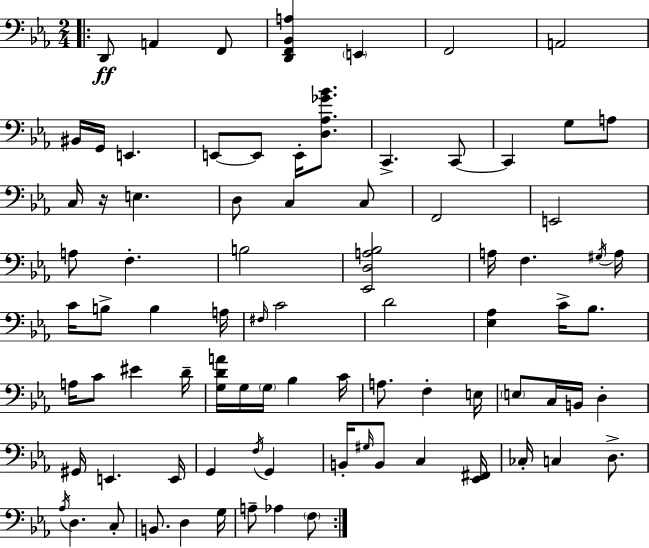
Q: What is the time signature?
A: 2/4